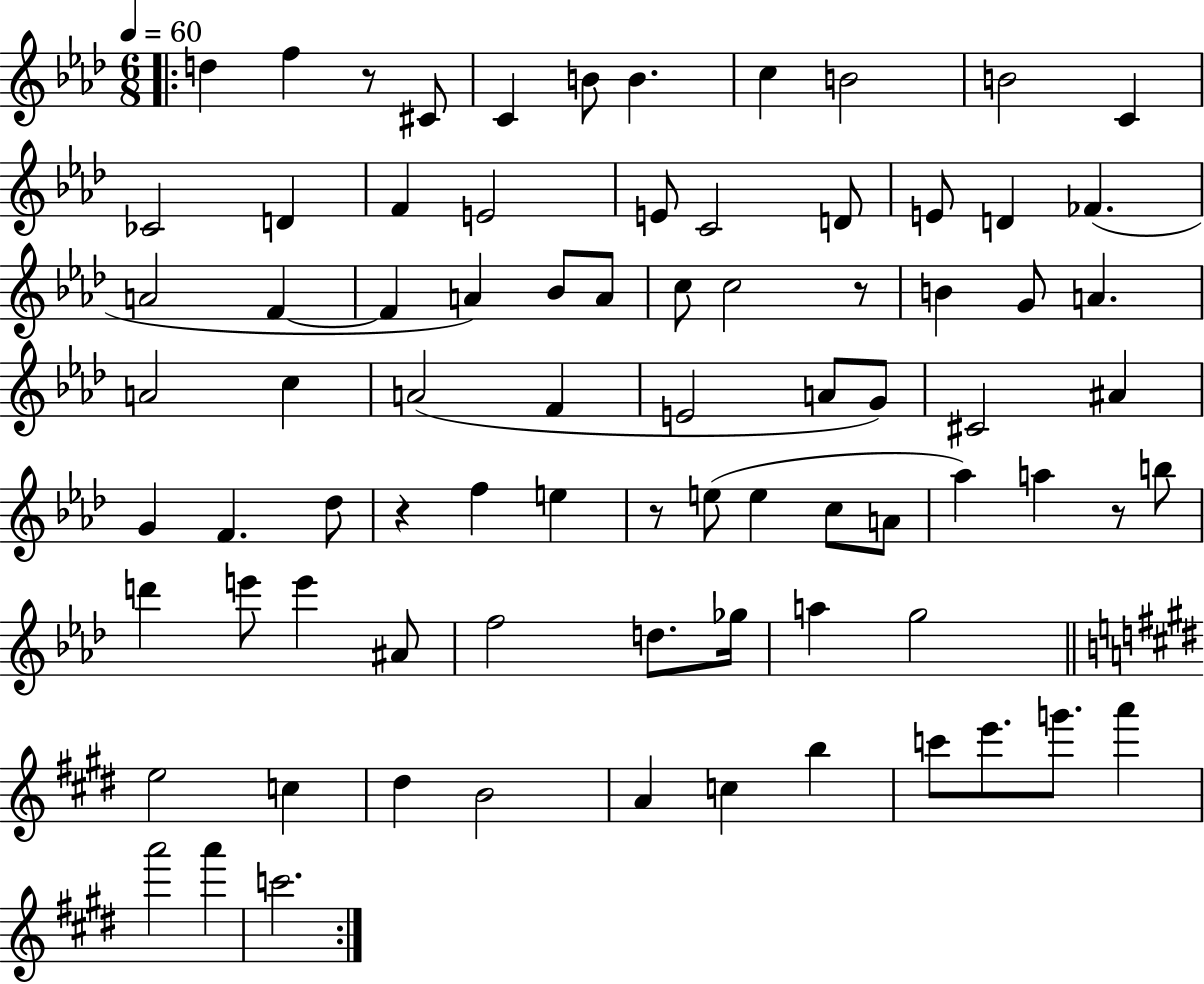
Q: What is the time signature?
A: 6/8